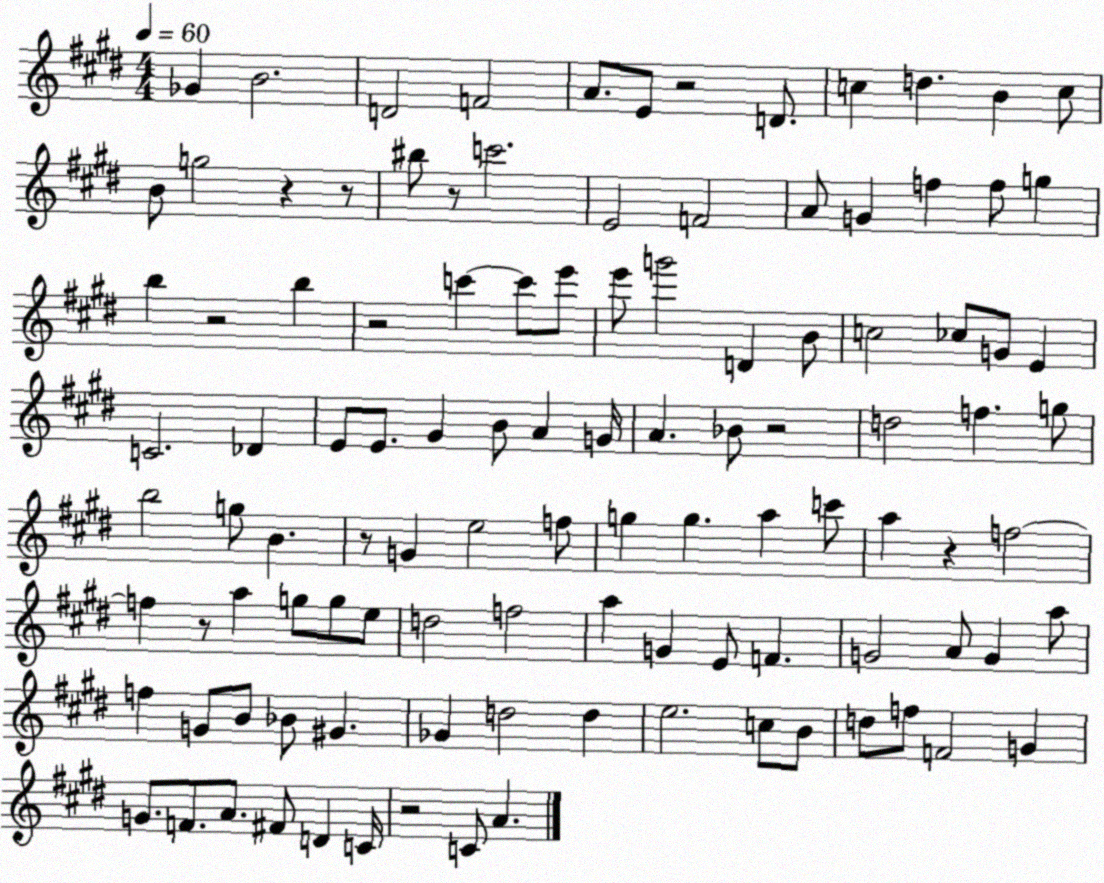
X:1
T:
M:4/4
L:1/8
Q:1/4=60
K:E
_G2 B6 | =D4 =F4 | A3/2 E z4 =D3/2 | =c2 =d3 B2 =c |
B =g4 z2 z | ^b z =c'6 | E4 =F4 | A =G2 =f2 =f =g2 |
b2 z4 b2 | z4 =c'2- =c' e' | e' =g'4 =D2 B | =c4 _c =G E2 |
=C6 _D2 | E E3/2 G2 B A2 =G/2 | A3 _B z4 | =d4 =f3 =g |
b4 =g B3 | z =G2 e4 =f | =g2 =g3 a2 =c' | a2 z2 =f4- |
=f2 z a2 =g =g e | =d4 =f4 | a2 =G2 E =F3 | =G4 A =G2 a |
=f2 =G B _B ^G3 | _G2 =d4 =d2 | e6 =c B | =d =f =F4 =G2 |
=G3/2 =F3/2 A3/2 ^F =D2 =C/2 | z4 =C A3 |]